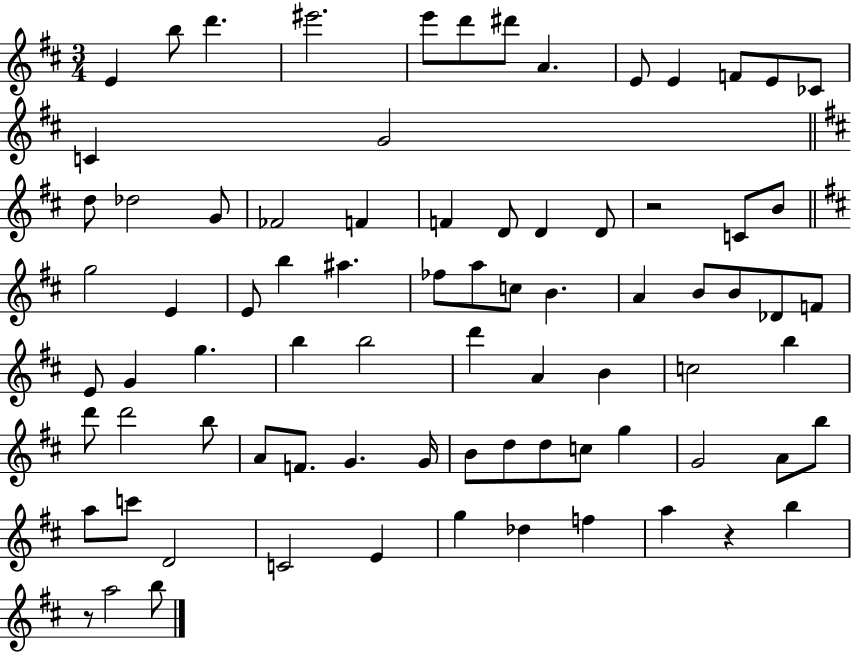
{
  \clef treble
  \numericTimeSignature
  \time 3/4
  \key d \major
  e'4 b''8 d'''4. | eis'''2. | e'''8 d'''8 dis'''8 a'4. | e'8 e'4 f'8 e'8 ces'8 | \break c'4 g'2 | \bar "||" \break \key d \major d''8 des''2 g'8 | fes'2 f'4 | f'4 d'8 d'4 d'8 | r2 c'8 b'8 | \break \bar "||" \break \key b \minor g''2 e'4 | e'8 b''4 ais''4. | fes''8 a''8 c''8 b'4. | a'4 b'8 b'8 des'8 f'8 | \break e'8 g'4 g''4. | b''4 b''2 | d'''4 a'4 b'4 | c''2 b''4 | \break d'''8 d'''2 b''8 | a'8 f'8. g'4. g'16 | b'8 d''8 d''8 c''8 g''4 | g'2 a'8 b''8 | \break a''8 c'''8 d'2 | c'2 e'4 | g''4 des''4 f''4 | a''4 r4 b''4 | \break r8 a''2 b''8 | \bar "|."
}